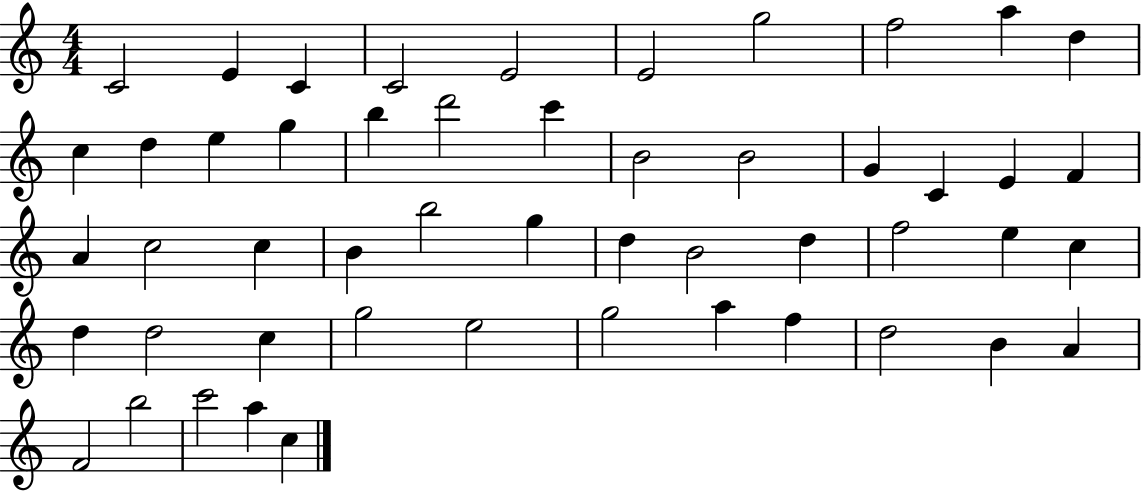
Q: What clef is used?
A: treble